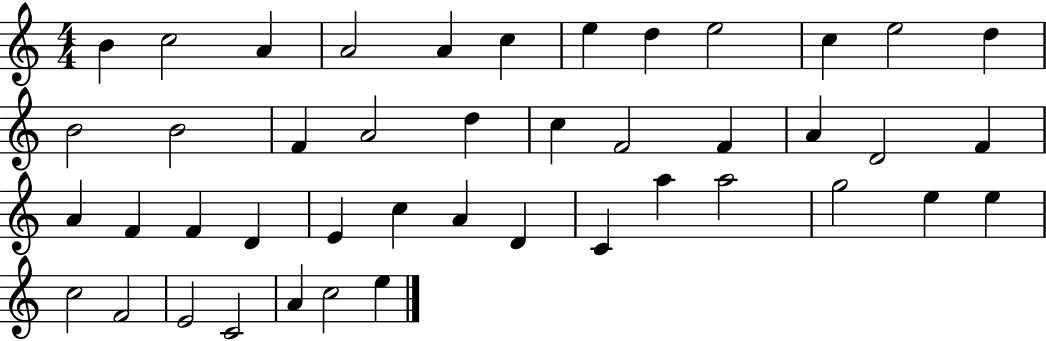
{
  \clef treble
  \numericTimeSignature
  \time 4/4
  \key c \major
  b'4 c''2 a'4 | a'2 a'4 c''4 | e''4 d''4 e''2 | c''4 e''2 d''4 | \break b'2 b'2 | f'4 a'2 d''4 | c''4 f'2 f'4 | a'4 d'2 f'4 | \break a'4 f'4 f'4 d'4 | e'4 c''4 a'4 d'4 | c'4 a''4 a''2 | g''2 e''4 e''4 | \break c''2 f'2 | e'2 c'2 | a'4 c''2 e''4 | \bar "|."
}